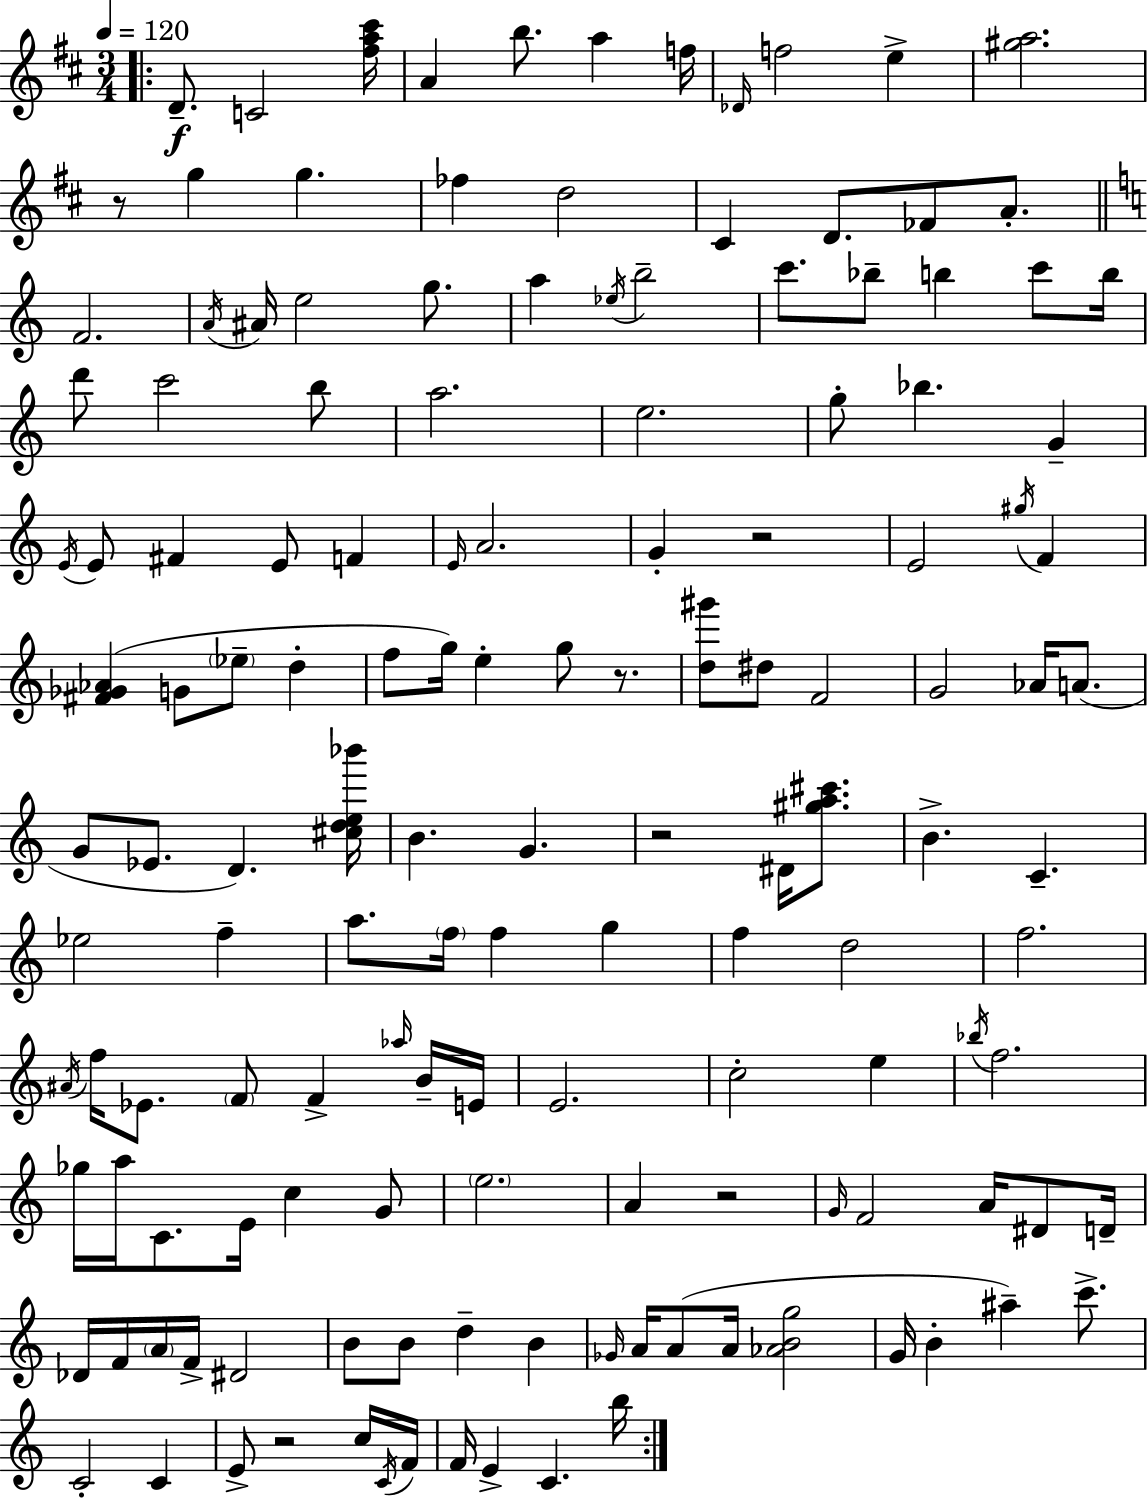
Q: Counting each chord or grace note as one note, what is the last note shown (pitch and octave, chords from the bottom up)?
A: B5